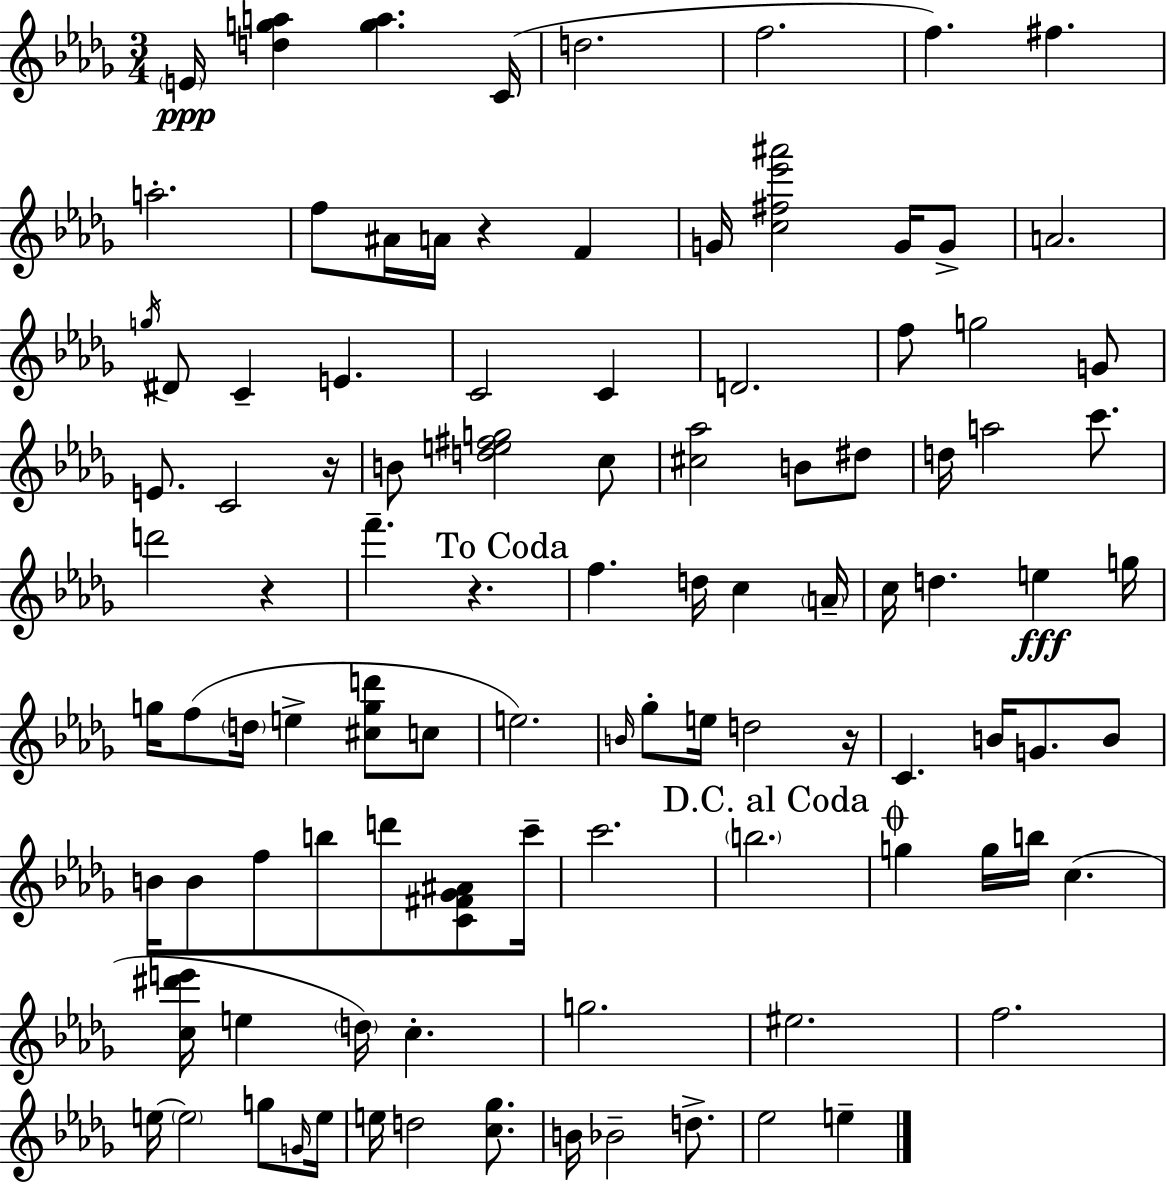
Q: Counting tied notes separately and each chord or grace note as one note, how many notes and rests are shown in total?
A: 102